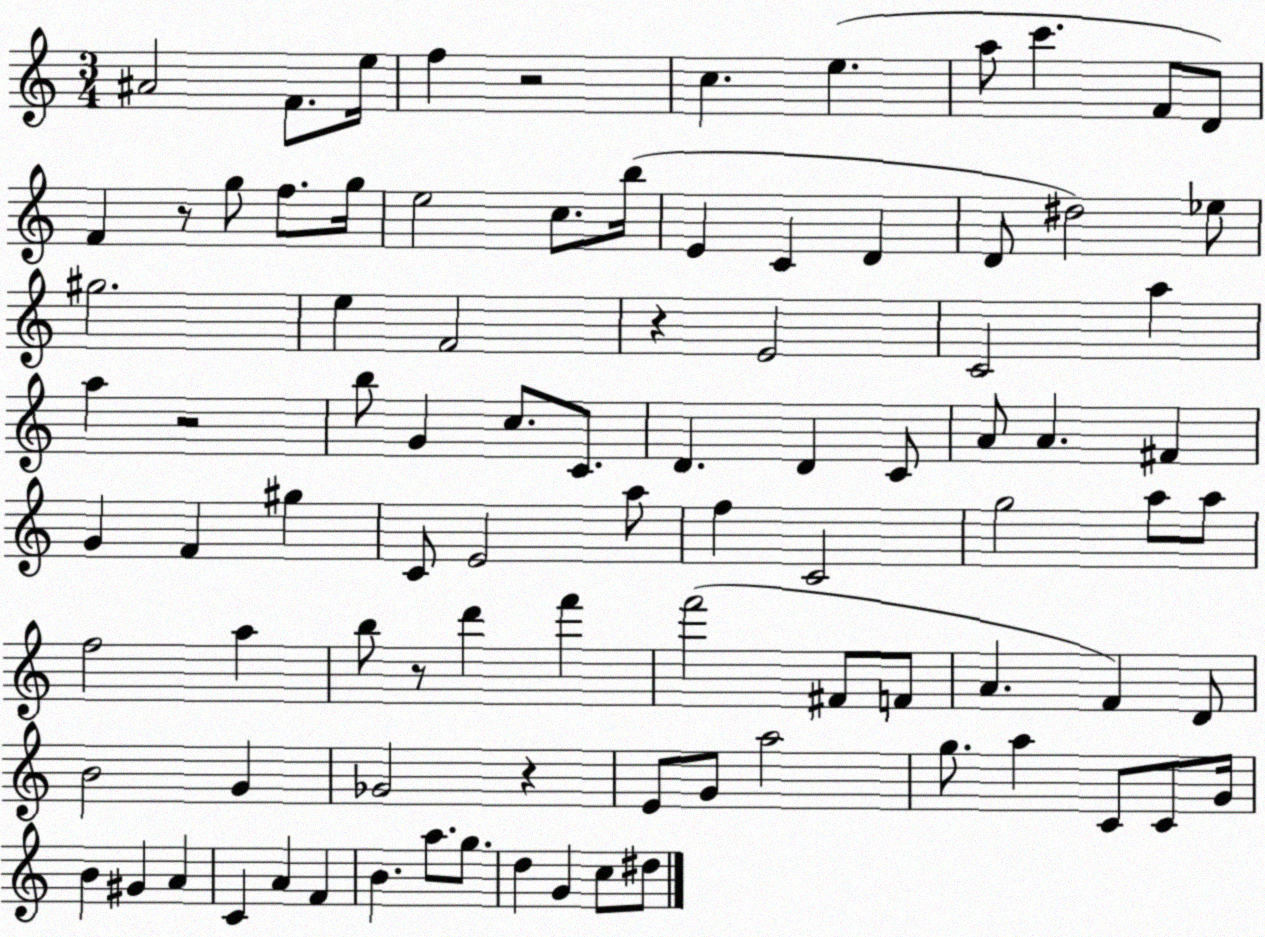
X:1
T:
M:3/4
L:1/8
K:C
^A4 F3/2 e/2 | f2 z4 | c3 (e3 | a c'3 F D) |
F2 z g f3/2 g/2 | e4 c3/2 (b/2 | E2 C2 D2 | D ^d4) _e |
^g6 | e2 F4 | z2 E4 | C4 a2 |
a2 z4 | b G2 c3/2 C3/2 | D3 D2 C | A A3 ^F2 |
G2 F2 ^g2 | C E4 a | f2 C4 | g4 a a |
f4 a2 | b z d'2 f'2 | (f'4 ^F =F | A3 F2) D |
B4 G2 | _G4 z2 | E G a4 | g3/2 a2 C C G/2 |
B2 ^G2 A2 | C2 A2 F2 | B3 a3/2 g3/2 | d2 G2 c ^d |]